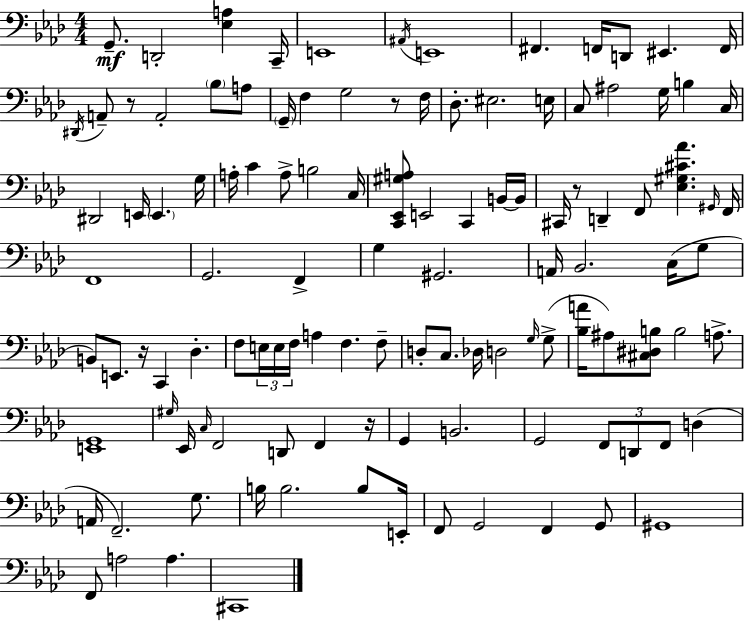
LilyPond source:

{
  \clef bass
  \numericTimeSignature
  \time 4/4
  \key f \minor
  g,8.--\mf d,2-. <ees a>4 c,16-- | e,1 | \acciaccatura { ais,16 } e,1 | fis,4. f,16 d,8 eis,4. f,16 | \break \acciaccatura { dis,16 } a,8-- r8 a,2-. \parenthesize bes8 a8 | \parenthesize g,16-- f4 g2 r8 f16 | des8.-. eis2. e16 | c8 ais2 g16 b4 c16 | \break dis,2 e,16 \parenthesize e,4. g16 | a16-. c'4 a8-> b2 c16 | <c, ees, gis a>8 e,2 c,4 b,16~ b,16 | cis,16 r8 d,4-- f,8 <ees gis cis' aes'>4. \grace { gis,16 } f,16 | \break f,1 | g,2. f,4-> | g4 gis,2. | a,16 bes,2. c16( g8 | \break b,8) e,8. r16 c,4 des4.-. | f8 \tuplet 3/2 { e16 e16 f16 } a4 f4. f8-- | d8-. c8. des16 d2 \grace { g16 } g8->( | <bes a'>16 ais8) <cis dis b>8 b2 a8.-> | \break <e, g,>1 | \grace { gis16 } ees,16 \grace { c16 } f,2 d,8 f,4 r16 | g,4 b,2. | g,2 \tuplet 3/2 { f,8 d,8 f,8 } d4( | \break a,16 f,2.--) g8. | b16 b2. b8 e,16-. | f,8 g,2 f,4 g,8 | gis,1 | \break f,8 a2 a4. | cis,1 | \bar "|."
}